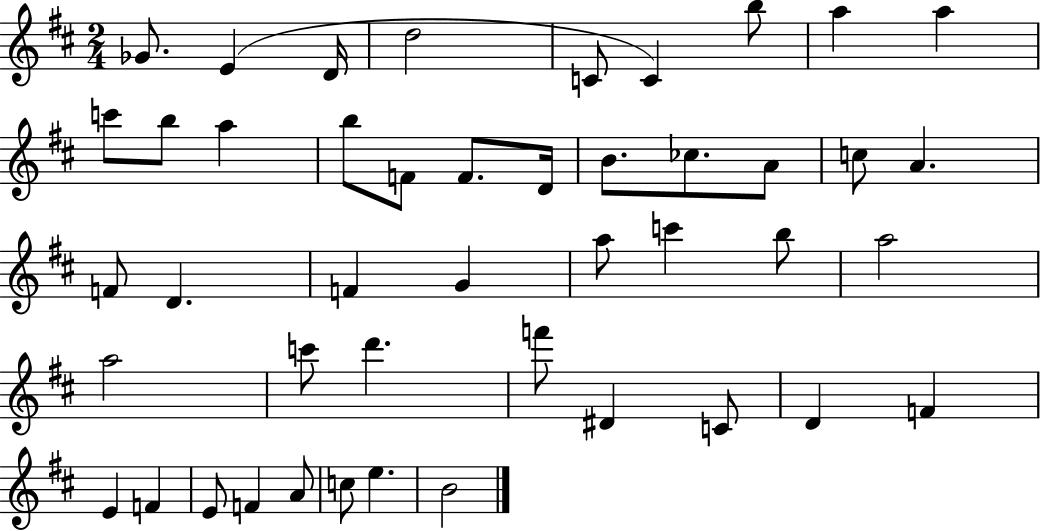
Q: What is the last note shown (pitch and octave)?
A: B4